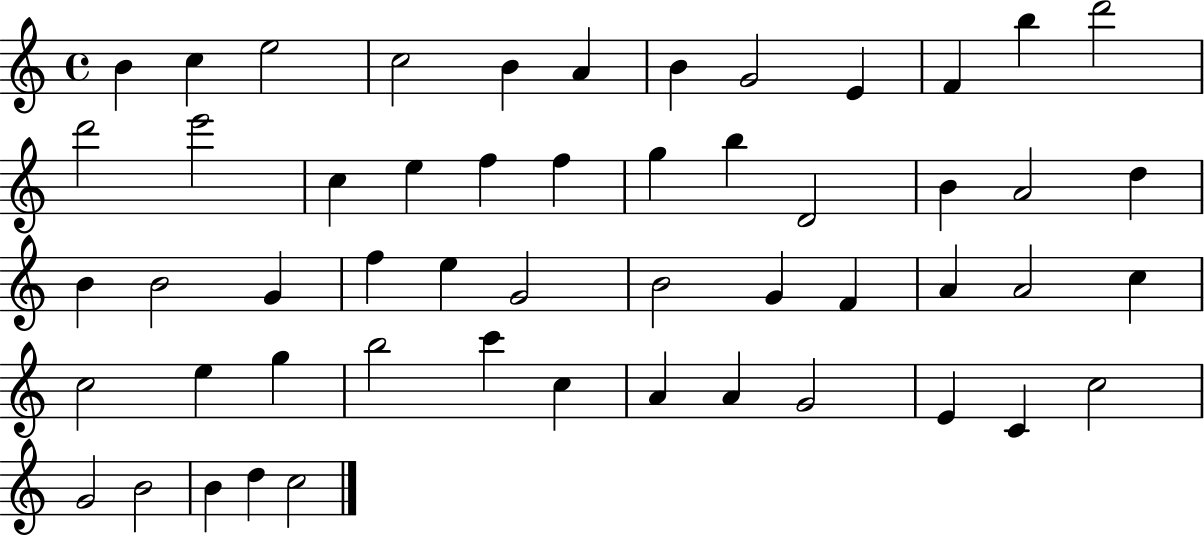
{
  \clef treble
  \time 4/4
  \defaultTimeSignature
  \key c \major
  b'4 c''4 e''2 | c''2 b'4 a'4 | b'4 g'2 e'4 | f'4 b''4 d'''2 | \break d'''2 e'''2 | c''4 e''4 f''4 f''4 | g''4 b''4 d'2 | b'4 a'2 d''4 | \break b'4 b'2 g'4 | f''4 e''4 g'2 | b'2 g'4 f'4 | a'4 a'2 c''4 | \break c''2 e''4 g''4 | b''2 c'''4 c''4 | a'4 a'4 g'2 | e'4 c'4 c''2 | \break g'2 b'2 | b'4 d''4 c''2 | \bar "|."
}